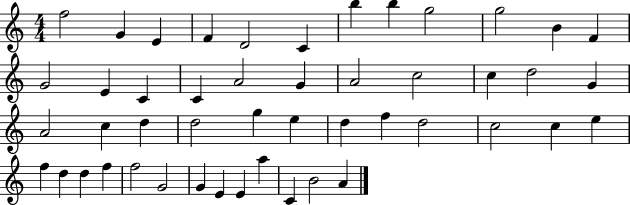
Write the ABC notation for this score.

X:1
T:
M:4/4
L:1/8
K:C
f4 G2 E2 | F2 D4 C2 | b2 b2 g4 | g4 B2 F2 |
G4 E2 C2 | C2 A4 G2 | A4 c4 | c2 d4 G2 |
A4 c2 d2 | d4 g2 e2 | d2 f2 d4 | c4 c2 e2 |
f2 d2 d2 f2 | f4 G4 | G2 E2 E2 a2 | C2 B4 A2 |]